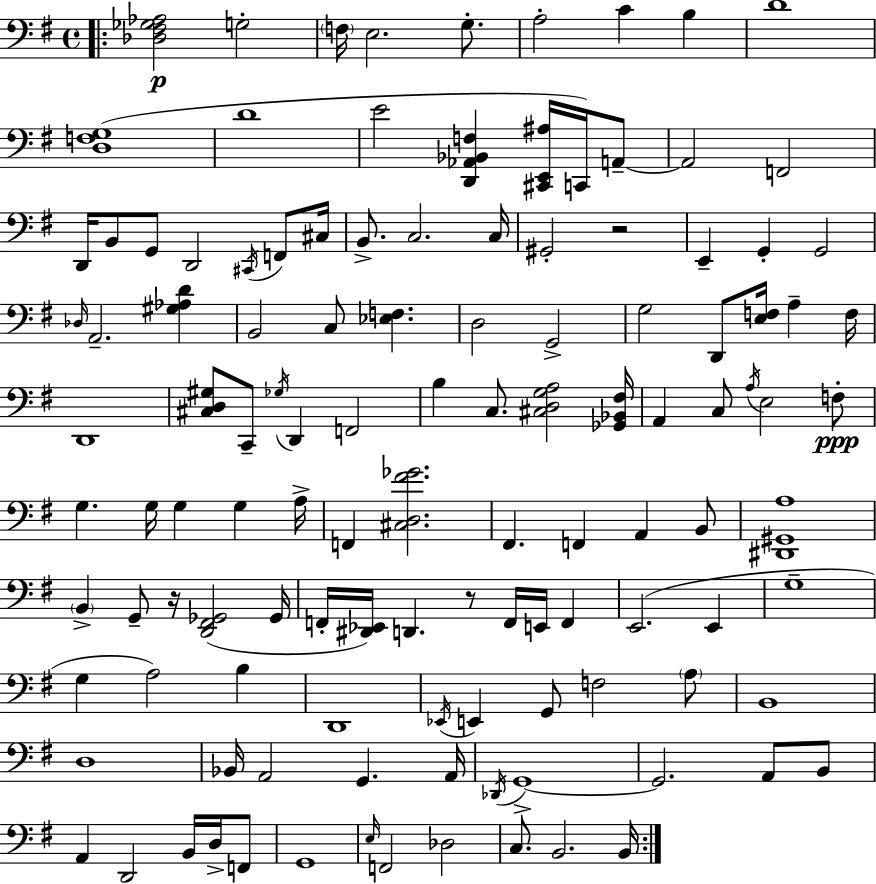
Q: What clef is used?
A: bass